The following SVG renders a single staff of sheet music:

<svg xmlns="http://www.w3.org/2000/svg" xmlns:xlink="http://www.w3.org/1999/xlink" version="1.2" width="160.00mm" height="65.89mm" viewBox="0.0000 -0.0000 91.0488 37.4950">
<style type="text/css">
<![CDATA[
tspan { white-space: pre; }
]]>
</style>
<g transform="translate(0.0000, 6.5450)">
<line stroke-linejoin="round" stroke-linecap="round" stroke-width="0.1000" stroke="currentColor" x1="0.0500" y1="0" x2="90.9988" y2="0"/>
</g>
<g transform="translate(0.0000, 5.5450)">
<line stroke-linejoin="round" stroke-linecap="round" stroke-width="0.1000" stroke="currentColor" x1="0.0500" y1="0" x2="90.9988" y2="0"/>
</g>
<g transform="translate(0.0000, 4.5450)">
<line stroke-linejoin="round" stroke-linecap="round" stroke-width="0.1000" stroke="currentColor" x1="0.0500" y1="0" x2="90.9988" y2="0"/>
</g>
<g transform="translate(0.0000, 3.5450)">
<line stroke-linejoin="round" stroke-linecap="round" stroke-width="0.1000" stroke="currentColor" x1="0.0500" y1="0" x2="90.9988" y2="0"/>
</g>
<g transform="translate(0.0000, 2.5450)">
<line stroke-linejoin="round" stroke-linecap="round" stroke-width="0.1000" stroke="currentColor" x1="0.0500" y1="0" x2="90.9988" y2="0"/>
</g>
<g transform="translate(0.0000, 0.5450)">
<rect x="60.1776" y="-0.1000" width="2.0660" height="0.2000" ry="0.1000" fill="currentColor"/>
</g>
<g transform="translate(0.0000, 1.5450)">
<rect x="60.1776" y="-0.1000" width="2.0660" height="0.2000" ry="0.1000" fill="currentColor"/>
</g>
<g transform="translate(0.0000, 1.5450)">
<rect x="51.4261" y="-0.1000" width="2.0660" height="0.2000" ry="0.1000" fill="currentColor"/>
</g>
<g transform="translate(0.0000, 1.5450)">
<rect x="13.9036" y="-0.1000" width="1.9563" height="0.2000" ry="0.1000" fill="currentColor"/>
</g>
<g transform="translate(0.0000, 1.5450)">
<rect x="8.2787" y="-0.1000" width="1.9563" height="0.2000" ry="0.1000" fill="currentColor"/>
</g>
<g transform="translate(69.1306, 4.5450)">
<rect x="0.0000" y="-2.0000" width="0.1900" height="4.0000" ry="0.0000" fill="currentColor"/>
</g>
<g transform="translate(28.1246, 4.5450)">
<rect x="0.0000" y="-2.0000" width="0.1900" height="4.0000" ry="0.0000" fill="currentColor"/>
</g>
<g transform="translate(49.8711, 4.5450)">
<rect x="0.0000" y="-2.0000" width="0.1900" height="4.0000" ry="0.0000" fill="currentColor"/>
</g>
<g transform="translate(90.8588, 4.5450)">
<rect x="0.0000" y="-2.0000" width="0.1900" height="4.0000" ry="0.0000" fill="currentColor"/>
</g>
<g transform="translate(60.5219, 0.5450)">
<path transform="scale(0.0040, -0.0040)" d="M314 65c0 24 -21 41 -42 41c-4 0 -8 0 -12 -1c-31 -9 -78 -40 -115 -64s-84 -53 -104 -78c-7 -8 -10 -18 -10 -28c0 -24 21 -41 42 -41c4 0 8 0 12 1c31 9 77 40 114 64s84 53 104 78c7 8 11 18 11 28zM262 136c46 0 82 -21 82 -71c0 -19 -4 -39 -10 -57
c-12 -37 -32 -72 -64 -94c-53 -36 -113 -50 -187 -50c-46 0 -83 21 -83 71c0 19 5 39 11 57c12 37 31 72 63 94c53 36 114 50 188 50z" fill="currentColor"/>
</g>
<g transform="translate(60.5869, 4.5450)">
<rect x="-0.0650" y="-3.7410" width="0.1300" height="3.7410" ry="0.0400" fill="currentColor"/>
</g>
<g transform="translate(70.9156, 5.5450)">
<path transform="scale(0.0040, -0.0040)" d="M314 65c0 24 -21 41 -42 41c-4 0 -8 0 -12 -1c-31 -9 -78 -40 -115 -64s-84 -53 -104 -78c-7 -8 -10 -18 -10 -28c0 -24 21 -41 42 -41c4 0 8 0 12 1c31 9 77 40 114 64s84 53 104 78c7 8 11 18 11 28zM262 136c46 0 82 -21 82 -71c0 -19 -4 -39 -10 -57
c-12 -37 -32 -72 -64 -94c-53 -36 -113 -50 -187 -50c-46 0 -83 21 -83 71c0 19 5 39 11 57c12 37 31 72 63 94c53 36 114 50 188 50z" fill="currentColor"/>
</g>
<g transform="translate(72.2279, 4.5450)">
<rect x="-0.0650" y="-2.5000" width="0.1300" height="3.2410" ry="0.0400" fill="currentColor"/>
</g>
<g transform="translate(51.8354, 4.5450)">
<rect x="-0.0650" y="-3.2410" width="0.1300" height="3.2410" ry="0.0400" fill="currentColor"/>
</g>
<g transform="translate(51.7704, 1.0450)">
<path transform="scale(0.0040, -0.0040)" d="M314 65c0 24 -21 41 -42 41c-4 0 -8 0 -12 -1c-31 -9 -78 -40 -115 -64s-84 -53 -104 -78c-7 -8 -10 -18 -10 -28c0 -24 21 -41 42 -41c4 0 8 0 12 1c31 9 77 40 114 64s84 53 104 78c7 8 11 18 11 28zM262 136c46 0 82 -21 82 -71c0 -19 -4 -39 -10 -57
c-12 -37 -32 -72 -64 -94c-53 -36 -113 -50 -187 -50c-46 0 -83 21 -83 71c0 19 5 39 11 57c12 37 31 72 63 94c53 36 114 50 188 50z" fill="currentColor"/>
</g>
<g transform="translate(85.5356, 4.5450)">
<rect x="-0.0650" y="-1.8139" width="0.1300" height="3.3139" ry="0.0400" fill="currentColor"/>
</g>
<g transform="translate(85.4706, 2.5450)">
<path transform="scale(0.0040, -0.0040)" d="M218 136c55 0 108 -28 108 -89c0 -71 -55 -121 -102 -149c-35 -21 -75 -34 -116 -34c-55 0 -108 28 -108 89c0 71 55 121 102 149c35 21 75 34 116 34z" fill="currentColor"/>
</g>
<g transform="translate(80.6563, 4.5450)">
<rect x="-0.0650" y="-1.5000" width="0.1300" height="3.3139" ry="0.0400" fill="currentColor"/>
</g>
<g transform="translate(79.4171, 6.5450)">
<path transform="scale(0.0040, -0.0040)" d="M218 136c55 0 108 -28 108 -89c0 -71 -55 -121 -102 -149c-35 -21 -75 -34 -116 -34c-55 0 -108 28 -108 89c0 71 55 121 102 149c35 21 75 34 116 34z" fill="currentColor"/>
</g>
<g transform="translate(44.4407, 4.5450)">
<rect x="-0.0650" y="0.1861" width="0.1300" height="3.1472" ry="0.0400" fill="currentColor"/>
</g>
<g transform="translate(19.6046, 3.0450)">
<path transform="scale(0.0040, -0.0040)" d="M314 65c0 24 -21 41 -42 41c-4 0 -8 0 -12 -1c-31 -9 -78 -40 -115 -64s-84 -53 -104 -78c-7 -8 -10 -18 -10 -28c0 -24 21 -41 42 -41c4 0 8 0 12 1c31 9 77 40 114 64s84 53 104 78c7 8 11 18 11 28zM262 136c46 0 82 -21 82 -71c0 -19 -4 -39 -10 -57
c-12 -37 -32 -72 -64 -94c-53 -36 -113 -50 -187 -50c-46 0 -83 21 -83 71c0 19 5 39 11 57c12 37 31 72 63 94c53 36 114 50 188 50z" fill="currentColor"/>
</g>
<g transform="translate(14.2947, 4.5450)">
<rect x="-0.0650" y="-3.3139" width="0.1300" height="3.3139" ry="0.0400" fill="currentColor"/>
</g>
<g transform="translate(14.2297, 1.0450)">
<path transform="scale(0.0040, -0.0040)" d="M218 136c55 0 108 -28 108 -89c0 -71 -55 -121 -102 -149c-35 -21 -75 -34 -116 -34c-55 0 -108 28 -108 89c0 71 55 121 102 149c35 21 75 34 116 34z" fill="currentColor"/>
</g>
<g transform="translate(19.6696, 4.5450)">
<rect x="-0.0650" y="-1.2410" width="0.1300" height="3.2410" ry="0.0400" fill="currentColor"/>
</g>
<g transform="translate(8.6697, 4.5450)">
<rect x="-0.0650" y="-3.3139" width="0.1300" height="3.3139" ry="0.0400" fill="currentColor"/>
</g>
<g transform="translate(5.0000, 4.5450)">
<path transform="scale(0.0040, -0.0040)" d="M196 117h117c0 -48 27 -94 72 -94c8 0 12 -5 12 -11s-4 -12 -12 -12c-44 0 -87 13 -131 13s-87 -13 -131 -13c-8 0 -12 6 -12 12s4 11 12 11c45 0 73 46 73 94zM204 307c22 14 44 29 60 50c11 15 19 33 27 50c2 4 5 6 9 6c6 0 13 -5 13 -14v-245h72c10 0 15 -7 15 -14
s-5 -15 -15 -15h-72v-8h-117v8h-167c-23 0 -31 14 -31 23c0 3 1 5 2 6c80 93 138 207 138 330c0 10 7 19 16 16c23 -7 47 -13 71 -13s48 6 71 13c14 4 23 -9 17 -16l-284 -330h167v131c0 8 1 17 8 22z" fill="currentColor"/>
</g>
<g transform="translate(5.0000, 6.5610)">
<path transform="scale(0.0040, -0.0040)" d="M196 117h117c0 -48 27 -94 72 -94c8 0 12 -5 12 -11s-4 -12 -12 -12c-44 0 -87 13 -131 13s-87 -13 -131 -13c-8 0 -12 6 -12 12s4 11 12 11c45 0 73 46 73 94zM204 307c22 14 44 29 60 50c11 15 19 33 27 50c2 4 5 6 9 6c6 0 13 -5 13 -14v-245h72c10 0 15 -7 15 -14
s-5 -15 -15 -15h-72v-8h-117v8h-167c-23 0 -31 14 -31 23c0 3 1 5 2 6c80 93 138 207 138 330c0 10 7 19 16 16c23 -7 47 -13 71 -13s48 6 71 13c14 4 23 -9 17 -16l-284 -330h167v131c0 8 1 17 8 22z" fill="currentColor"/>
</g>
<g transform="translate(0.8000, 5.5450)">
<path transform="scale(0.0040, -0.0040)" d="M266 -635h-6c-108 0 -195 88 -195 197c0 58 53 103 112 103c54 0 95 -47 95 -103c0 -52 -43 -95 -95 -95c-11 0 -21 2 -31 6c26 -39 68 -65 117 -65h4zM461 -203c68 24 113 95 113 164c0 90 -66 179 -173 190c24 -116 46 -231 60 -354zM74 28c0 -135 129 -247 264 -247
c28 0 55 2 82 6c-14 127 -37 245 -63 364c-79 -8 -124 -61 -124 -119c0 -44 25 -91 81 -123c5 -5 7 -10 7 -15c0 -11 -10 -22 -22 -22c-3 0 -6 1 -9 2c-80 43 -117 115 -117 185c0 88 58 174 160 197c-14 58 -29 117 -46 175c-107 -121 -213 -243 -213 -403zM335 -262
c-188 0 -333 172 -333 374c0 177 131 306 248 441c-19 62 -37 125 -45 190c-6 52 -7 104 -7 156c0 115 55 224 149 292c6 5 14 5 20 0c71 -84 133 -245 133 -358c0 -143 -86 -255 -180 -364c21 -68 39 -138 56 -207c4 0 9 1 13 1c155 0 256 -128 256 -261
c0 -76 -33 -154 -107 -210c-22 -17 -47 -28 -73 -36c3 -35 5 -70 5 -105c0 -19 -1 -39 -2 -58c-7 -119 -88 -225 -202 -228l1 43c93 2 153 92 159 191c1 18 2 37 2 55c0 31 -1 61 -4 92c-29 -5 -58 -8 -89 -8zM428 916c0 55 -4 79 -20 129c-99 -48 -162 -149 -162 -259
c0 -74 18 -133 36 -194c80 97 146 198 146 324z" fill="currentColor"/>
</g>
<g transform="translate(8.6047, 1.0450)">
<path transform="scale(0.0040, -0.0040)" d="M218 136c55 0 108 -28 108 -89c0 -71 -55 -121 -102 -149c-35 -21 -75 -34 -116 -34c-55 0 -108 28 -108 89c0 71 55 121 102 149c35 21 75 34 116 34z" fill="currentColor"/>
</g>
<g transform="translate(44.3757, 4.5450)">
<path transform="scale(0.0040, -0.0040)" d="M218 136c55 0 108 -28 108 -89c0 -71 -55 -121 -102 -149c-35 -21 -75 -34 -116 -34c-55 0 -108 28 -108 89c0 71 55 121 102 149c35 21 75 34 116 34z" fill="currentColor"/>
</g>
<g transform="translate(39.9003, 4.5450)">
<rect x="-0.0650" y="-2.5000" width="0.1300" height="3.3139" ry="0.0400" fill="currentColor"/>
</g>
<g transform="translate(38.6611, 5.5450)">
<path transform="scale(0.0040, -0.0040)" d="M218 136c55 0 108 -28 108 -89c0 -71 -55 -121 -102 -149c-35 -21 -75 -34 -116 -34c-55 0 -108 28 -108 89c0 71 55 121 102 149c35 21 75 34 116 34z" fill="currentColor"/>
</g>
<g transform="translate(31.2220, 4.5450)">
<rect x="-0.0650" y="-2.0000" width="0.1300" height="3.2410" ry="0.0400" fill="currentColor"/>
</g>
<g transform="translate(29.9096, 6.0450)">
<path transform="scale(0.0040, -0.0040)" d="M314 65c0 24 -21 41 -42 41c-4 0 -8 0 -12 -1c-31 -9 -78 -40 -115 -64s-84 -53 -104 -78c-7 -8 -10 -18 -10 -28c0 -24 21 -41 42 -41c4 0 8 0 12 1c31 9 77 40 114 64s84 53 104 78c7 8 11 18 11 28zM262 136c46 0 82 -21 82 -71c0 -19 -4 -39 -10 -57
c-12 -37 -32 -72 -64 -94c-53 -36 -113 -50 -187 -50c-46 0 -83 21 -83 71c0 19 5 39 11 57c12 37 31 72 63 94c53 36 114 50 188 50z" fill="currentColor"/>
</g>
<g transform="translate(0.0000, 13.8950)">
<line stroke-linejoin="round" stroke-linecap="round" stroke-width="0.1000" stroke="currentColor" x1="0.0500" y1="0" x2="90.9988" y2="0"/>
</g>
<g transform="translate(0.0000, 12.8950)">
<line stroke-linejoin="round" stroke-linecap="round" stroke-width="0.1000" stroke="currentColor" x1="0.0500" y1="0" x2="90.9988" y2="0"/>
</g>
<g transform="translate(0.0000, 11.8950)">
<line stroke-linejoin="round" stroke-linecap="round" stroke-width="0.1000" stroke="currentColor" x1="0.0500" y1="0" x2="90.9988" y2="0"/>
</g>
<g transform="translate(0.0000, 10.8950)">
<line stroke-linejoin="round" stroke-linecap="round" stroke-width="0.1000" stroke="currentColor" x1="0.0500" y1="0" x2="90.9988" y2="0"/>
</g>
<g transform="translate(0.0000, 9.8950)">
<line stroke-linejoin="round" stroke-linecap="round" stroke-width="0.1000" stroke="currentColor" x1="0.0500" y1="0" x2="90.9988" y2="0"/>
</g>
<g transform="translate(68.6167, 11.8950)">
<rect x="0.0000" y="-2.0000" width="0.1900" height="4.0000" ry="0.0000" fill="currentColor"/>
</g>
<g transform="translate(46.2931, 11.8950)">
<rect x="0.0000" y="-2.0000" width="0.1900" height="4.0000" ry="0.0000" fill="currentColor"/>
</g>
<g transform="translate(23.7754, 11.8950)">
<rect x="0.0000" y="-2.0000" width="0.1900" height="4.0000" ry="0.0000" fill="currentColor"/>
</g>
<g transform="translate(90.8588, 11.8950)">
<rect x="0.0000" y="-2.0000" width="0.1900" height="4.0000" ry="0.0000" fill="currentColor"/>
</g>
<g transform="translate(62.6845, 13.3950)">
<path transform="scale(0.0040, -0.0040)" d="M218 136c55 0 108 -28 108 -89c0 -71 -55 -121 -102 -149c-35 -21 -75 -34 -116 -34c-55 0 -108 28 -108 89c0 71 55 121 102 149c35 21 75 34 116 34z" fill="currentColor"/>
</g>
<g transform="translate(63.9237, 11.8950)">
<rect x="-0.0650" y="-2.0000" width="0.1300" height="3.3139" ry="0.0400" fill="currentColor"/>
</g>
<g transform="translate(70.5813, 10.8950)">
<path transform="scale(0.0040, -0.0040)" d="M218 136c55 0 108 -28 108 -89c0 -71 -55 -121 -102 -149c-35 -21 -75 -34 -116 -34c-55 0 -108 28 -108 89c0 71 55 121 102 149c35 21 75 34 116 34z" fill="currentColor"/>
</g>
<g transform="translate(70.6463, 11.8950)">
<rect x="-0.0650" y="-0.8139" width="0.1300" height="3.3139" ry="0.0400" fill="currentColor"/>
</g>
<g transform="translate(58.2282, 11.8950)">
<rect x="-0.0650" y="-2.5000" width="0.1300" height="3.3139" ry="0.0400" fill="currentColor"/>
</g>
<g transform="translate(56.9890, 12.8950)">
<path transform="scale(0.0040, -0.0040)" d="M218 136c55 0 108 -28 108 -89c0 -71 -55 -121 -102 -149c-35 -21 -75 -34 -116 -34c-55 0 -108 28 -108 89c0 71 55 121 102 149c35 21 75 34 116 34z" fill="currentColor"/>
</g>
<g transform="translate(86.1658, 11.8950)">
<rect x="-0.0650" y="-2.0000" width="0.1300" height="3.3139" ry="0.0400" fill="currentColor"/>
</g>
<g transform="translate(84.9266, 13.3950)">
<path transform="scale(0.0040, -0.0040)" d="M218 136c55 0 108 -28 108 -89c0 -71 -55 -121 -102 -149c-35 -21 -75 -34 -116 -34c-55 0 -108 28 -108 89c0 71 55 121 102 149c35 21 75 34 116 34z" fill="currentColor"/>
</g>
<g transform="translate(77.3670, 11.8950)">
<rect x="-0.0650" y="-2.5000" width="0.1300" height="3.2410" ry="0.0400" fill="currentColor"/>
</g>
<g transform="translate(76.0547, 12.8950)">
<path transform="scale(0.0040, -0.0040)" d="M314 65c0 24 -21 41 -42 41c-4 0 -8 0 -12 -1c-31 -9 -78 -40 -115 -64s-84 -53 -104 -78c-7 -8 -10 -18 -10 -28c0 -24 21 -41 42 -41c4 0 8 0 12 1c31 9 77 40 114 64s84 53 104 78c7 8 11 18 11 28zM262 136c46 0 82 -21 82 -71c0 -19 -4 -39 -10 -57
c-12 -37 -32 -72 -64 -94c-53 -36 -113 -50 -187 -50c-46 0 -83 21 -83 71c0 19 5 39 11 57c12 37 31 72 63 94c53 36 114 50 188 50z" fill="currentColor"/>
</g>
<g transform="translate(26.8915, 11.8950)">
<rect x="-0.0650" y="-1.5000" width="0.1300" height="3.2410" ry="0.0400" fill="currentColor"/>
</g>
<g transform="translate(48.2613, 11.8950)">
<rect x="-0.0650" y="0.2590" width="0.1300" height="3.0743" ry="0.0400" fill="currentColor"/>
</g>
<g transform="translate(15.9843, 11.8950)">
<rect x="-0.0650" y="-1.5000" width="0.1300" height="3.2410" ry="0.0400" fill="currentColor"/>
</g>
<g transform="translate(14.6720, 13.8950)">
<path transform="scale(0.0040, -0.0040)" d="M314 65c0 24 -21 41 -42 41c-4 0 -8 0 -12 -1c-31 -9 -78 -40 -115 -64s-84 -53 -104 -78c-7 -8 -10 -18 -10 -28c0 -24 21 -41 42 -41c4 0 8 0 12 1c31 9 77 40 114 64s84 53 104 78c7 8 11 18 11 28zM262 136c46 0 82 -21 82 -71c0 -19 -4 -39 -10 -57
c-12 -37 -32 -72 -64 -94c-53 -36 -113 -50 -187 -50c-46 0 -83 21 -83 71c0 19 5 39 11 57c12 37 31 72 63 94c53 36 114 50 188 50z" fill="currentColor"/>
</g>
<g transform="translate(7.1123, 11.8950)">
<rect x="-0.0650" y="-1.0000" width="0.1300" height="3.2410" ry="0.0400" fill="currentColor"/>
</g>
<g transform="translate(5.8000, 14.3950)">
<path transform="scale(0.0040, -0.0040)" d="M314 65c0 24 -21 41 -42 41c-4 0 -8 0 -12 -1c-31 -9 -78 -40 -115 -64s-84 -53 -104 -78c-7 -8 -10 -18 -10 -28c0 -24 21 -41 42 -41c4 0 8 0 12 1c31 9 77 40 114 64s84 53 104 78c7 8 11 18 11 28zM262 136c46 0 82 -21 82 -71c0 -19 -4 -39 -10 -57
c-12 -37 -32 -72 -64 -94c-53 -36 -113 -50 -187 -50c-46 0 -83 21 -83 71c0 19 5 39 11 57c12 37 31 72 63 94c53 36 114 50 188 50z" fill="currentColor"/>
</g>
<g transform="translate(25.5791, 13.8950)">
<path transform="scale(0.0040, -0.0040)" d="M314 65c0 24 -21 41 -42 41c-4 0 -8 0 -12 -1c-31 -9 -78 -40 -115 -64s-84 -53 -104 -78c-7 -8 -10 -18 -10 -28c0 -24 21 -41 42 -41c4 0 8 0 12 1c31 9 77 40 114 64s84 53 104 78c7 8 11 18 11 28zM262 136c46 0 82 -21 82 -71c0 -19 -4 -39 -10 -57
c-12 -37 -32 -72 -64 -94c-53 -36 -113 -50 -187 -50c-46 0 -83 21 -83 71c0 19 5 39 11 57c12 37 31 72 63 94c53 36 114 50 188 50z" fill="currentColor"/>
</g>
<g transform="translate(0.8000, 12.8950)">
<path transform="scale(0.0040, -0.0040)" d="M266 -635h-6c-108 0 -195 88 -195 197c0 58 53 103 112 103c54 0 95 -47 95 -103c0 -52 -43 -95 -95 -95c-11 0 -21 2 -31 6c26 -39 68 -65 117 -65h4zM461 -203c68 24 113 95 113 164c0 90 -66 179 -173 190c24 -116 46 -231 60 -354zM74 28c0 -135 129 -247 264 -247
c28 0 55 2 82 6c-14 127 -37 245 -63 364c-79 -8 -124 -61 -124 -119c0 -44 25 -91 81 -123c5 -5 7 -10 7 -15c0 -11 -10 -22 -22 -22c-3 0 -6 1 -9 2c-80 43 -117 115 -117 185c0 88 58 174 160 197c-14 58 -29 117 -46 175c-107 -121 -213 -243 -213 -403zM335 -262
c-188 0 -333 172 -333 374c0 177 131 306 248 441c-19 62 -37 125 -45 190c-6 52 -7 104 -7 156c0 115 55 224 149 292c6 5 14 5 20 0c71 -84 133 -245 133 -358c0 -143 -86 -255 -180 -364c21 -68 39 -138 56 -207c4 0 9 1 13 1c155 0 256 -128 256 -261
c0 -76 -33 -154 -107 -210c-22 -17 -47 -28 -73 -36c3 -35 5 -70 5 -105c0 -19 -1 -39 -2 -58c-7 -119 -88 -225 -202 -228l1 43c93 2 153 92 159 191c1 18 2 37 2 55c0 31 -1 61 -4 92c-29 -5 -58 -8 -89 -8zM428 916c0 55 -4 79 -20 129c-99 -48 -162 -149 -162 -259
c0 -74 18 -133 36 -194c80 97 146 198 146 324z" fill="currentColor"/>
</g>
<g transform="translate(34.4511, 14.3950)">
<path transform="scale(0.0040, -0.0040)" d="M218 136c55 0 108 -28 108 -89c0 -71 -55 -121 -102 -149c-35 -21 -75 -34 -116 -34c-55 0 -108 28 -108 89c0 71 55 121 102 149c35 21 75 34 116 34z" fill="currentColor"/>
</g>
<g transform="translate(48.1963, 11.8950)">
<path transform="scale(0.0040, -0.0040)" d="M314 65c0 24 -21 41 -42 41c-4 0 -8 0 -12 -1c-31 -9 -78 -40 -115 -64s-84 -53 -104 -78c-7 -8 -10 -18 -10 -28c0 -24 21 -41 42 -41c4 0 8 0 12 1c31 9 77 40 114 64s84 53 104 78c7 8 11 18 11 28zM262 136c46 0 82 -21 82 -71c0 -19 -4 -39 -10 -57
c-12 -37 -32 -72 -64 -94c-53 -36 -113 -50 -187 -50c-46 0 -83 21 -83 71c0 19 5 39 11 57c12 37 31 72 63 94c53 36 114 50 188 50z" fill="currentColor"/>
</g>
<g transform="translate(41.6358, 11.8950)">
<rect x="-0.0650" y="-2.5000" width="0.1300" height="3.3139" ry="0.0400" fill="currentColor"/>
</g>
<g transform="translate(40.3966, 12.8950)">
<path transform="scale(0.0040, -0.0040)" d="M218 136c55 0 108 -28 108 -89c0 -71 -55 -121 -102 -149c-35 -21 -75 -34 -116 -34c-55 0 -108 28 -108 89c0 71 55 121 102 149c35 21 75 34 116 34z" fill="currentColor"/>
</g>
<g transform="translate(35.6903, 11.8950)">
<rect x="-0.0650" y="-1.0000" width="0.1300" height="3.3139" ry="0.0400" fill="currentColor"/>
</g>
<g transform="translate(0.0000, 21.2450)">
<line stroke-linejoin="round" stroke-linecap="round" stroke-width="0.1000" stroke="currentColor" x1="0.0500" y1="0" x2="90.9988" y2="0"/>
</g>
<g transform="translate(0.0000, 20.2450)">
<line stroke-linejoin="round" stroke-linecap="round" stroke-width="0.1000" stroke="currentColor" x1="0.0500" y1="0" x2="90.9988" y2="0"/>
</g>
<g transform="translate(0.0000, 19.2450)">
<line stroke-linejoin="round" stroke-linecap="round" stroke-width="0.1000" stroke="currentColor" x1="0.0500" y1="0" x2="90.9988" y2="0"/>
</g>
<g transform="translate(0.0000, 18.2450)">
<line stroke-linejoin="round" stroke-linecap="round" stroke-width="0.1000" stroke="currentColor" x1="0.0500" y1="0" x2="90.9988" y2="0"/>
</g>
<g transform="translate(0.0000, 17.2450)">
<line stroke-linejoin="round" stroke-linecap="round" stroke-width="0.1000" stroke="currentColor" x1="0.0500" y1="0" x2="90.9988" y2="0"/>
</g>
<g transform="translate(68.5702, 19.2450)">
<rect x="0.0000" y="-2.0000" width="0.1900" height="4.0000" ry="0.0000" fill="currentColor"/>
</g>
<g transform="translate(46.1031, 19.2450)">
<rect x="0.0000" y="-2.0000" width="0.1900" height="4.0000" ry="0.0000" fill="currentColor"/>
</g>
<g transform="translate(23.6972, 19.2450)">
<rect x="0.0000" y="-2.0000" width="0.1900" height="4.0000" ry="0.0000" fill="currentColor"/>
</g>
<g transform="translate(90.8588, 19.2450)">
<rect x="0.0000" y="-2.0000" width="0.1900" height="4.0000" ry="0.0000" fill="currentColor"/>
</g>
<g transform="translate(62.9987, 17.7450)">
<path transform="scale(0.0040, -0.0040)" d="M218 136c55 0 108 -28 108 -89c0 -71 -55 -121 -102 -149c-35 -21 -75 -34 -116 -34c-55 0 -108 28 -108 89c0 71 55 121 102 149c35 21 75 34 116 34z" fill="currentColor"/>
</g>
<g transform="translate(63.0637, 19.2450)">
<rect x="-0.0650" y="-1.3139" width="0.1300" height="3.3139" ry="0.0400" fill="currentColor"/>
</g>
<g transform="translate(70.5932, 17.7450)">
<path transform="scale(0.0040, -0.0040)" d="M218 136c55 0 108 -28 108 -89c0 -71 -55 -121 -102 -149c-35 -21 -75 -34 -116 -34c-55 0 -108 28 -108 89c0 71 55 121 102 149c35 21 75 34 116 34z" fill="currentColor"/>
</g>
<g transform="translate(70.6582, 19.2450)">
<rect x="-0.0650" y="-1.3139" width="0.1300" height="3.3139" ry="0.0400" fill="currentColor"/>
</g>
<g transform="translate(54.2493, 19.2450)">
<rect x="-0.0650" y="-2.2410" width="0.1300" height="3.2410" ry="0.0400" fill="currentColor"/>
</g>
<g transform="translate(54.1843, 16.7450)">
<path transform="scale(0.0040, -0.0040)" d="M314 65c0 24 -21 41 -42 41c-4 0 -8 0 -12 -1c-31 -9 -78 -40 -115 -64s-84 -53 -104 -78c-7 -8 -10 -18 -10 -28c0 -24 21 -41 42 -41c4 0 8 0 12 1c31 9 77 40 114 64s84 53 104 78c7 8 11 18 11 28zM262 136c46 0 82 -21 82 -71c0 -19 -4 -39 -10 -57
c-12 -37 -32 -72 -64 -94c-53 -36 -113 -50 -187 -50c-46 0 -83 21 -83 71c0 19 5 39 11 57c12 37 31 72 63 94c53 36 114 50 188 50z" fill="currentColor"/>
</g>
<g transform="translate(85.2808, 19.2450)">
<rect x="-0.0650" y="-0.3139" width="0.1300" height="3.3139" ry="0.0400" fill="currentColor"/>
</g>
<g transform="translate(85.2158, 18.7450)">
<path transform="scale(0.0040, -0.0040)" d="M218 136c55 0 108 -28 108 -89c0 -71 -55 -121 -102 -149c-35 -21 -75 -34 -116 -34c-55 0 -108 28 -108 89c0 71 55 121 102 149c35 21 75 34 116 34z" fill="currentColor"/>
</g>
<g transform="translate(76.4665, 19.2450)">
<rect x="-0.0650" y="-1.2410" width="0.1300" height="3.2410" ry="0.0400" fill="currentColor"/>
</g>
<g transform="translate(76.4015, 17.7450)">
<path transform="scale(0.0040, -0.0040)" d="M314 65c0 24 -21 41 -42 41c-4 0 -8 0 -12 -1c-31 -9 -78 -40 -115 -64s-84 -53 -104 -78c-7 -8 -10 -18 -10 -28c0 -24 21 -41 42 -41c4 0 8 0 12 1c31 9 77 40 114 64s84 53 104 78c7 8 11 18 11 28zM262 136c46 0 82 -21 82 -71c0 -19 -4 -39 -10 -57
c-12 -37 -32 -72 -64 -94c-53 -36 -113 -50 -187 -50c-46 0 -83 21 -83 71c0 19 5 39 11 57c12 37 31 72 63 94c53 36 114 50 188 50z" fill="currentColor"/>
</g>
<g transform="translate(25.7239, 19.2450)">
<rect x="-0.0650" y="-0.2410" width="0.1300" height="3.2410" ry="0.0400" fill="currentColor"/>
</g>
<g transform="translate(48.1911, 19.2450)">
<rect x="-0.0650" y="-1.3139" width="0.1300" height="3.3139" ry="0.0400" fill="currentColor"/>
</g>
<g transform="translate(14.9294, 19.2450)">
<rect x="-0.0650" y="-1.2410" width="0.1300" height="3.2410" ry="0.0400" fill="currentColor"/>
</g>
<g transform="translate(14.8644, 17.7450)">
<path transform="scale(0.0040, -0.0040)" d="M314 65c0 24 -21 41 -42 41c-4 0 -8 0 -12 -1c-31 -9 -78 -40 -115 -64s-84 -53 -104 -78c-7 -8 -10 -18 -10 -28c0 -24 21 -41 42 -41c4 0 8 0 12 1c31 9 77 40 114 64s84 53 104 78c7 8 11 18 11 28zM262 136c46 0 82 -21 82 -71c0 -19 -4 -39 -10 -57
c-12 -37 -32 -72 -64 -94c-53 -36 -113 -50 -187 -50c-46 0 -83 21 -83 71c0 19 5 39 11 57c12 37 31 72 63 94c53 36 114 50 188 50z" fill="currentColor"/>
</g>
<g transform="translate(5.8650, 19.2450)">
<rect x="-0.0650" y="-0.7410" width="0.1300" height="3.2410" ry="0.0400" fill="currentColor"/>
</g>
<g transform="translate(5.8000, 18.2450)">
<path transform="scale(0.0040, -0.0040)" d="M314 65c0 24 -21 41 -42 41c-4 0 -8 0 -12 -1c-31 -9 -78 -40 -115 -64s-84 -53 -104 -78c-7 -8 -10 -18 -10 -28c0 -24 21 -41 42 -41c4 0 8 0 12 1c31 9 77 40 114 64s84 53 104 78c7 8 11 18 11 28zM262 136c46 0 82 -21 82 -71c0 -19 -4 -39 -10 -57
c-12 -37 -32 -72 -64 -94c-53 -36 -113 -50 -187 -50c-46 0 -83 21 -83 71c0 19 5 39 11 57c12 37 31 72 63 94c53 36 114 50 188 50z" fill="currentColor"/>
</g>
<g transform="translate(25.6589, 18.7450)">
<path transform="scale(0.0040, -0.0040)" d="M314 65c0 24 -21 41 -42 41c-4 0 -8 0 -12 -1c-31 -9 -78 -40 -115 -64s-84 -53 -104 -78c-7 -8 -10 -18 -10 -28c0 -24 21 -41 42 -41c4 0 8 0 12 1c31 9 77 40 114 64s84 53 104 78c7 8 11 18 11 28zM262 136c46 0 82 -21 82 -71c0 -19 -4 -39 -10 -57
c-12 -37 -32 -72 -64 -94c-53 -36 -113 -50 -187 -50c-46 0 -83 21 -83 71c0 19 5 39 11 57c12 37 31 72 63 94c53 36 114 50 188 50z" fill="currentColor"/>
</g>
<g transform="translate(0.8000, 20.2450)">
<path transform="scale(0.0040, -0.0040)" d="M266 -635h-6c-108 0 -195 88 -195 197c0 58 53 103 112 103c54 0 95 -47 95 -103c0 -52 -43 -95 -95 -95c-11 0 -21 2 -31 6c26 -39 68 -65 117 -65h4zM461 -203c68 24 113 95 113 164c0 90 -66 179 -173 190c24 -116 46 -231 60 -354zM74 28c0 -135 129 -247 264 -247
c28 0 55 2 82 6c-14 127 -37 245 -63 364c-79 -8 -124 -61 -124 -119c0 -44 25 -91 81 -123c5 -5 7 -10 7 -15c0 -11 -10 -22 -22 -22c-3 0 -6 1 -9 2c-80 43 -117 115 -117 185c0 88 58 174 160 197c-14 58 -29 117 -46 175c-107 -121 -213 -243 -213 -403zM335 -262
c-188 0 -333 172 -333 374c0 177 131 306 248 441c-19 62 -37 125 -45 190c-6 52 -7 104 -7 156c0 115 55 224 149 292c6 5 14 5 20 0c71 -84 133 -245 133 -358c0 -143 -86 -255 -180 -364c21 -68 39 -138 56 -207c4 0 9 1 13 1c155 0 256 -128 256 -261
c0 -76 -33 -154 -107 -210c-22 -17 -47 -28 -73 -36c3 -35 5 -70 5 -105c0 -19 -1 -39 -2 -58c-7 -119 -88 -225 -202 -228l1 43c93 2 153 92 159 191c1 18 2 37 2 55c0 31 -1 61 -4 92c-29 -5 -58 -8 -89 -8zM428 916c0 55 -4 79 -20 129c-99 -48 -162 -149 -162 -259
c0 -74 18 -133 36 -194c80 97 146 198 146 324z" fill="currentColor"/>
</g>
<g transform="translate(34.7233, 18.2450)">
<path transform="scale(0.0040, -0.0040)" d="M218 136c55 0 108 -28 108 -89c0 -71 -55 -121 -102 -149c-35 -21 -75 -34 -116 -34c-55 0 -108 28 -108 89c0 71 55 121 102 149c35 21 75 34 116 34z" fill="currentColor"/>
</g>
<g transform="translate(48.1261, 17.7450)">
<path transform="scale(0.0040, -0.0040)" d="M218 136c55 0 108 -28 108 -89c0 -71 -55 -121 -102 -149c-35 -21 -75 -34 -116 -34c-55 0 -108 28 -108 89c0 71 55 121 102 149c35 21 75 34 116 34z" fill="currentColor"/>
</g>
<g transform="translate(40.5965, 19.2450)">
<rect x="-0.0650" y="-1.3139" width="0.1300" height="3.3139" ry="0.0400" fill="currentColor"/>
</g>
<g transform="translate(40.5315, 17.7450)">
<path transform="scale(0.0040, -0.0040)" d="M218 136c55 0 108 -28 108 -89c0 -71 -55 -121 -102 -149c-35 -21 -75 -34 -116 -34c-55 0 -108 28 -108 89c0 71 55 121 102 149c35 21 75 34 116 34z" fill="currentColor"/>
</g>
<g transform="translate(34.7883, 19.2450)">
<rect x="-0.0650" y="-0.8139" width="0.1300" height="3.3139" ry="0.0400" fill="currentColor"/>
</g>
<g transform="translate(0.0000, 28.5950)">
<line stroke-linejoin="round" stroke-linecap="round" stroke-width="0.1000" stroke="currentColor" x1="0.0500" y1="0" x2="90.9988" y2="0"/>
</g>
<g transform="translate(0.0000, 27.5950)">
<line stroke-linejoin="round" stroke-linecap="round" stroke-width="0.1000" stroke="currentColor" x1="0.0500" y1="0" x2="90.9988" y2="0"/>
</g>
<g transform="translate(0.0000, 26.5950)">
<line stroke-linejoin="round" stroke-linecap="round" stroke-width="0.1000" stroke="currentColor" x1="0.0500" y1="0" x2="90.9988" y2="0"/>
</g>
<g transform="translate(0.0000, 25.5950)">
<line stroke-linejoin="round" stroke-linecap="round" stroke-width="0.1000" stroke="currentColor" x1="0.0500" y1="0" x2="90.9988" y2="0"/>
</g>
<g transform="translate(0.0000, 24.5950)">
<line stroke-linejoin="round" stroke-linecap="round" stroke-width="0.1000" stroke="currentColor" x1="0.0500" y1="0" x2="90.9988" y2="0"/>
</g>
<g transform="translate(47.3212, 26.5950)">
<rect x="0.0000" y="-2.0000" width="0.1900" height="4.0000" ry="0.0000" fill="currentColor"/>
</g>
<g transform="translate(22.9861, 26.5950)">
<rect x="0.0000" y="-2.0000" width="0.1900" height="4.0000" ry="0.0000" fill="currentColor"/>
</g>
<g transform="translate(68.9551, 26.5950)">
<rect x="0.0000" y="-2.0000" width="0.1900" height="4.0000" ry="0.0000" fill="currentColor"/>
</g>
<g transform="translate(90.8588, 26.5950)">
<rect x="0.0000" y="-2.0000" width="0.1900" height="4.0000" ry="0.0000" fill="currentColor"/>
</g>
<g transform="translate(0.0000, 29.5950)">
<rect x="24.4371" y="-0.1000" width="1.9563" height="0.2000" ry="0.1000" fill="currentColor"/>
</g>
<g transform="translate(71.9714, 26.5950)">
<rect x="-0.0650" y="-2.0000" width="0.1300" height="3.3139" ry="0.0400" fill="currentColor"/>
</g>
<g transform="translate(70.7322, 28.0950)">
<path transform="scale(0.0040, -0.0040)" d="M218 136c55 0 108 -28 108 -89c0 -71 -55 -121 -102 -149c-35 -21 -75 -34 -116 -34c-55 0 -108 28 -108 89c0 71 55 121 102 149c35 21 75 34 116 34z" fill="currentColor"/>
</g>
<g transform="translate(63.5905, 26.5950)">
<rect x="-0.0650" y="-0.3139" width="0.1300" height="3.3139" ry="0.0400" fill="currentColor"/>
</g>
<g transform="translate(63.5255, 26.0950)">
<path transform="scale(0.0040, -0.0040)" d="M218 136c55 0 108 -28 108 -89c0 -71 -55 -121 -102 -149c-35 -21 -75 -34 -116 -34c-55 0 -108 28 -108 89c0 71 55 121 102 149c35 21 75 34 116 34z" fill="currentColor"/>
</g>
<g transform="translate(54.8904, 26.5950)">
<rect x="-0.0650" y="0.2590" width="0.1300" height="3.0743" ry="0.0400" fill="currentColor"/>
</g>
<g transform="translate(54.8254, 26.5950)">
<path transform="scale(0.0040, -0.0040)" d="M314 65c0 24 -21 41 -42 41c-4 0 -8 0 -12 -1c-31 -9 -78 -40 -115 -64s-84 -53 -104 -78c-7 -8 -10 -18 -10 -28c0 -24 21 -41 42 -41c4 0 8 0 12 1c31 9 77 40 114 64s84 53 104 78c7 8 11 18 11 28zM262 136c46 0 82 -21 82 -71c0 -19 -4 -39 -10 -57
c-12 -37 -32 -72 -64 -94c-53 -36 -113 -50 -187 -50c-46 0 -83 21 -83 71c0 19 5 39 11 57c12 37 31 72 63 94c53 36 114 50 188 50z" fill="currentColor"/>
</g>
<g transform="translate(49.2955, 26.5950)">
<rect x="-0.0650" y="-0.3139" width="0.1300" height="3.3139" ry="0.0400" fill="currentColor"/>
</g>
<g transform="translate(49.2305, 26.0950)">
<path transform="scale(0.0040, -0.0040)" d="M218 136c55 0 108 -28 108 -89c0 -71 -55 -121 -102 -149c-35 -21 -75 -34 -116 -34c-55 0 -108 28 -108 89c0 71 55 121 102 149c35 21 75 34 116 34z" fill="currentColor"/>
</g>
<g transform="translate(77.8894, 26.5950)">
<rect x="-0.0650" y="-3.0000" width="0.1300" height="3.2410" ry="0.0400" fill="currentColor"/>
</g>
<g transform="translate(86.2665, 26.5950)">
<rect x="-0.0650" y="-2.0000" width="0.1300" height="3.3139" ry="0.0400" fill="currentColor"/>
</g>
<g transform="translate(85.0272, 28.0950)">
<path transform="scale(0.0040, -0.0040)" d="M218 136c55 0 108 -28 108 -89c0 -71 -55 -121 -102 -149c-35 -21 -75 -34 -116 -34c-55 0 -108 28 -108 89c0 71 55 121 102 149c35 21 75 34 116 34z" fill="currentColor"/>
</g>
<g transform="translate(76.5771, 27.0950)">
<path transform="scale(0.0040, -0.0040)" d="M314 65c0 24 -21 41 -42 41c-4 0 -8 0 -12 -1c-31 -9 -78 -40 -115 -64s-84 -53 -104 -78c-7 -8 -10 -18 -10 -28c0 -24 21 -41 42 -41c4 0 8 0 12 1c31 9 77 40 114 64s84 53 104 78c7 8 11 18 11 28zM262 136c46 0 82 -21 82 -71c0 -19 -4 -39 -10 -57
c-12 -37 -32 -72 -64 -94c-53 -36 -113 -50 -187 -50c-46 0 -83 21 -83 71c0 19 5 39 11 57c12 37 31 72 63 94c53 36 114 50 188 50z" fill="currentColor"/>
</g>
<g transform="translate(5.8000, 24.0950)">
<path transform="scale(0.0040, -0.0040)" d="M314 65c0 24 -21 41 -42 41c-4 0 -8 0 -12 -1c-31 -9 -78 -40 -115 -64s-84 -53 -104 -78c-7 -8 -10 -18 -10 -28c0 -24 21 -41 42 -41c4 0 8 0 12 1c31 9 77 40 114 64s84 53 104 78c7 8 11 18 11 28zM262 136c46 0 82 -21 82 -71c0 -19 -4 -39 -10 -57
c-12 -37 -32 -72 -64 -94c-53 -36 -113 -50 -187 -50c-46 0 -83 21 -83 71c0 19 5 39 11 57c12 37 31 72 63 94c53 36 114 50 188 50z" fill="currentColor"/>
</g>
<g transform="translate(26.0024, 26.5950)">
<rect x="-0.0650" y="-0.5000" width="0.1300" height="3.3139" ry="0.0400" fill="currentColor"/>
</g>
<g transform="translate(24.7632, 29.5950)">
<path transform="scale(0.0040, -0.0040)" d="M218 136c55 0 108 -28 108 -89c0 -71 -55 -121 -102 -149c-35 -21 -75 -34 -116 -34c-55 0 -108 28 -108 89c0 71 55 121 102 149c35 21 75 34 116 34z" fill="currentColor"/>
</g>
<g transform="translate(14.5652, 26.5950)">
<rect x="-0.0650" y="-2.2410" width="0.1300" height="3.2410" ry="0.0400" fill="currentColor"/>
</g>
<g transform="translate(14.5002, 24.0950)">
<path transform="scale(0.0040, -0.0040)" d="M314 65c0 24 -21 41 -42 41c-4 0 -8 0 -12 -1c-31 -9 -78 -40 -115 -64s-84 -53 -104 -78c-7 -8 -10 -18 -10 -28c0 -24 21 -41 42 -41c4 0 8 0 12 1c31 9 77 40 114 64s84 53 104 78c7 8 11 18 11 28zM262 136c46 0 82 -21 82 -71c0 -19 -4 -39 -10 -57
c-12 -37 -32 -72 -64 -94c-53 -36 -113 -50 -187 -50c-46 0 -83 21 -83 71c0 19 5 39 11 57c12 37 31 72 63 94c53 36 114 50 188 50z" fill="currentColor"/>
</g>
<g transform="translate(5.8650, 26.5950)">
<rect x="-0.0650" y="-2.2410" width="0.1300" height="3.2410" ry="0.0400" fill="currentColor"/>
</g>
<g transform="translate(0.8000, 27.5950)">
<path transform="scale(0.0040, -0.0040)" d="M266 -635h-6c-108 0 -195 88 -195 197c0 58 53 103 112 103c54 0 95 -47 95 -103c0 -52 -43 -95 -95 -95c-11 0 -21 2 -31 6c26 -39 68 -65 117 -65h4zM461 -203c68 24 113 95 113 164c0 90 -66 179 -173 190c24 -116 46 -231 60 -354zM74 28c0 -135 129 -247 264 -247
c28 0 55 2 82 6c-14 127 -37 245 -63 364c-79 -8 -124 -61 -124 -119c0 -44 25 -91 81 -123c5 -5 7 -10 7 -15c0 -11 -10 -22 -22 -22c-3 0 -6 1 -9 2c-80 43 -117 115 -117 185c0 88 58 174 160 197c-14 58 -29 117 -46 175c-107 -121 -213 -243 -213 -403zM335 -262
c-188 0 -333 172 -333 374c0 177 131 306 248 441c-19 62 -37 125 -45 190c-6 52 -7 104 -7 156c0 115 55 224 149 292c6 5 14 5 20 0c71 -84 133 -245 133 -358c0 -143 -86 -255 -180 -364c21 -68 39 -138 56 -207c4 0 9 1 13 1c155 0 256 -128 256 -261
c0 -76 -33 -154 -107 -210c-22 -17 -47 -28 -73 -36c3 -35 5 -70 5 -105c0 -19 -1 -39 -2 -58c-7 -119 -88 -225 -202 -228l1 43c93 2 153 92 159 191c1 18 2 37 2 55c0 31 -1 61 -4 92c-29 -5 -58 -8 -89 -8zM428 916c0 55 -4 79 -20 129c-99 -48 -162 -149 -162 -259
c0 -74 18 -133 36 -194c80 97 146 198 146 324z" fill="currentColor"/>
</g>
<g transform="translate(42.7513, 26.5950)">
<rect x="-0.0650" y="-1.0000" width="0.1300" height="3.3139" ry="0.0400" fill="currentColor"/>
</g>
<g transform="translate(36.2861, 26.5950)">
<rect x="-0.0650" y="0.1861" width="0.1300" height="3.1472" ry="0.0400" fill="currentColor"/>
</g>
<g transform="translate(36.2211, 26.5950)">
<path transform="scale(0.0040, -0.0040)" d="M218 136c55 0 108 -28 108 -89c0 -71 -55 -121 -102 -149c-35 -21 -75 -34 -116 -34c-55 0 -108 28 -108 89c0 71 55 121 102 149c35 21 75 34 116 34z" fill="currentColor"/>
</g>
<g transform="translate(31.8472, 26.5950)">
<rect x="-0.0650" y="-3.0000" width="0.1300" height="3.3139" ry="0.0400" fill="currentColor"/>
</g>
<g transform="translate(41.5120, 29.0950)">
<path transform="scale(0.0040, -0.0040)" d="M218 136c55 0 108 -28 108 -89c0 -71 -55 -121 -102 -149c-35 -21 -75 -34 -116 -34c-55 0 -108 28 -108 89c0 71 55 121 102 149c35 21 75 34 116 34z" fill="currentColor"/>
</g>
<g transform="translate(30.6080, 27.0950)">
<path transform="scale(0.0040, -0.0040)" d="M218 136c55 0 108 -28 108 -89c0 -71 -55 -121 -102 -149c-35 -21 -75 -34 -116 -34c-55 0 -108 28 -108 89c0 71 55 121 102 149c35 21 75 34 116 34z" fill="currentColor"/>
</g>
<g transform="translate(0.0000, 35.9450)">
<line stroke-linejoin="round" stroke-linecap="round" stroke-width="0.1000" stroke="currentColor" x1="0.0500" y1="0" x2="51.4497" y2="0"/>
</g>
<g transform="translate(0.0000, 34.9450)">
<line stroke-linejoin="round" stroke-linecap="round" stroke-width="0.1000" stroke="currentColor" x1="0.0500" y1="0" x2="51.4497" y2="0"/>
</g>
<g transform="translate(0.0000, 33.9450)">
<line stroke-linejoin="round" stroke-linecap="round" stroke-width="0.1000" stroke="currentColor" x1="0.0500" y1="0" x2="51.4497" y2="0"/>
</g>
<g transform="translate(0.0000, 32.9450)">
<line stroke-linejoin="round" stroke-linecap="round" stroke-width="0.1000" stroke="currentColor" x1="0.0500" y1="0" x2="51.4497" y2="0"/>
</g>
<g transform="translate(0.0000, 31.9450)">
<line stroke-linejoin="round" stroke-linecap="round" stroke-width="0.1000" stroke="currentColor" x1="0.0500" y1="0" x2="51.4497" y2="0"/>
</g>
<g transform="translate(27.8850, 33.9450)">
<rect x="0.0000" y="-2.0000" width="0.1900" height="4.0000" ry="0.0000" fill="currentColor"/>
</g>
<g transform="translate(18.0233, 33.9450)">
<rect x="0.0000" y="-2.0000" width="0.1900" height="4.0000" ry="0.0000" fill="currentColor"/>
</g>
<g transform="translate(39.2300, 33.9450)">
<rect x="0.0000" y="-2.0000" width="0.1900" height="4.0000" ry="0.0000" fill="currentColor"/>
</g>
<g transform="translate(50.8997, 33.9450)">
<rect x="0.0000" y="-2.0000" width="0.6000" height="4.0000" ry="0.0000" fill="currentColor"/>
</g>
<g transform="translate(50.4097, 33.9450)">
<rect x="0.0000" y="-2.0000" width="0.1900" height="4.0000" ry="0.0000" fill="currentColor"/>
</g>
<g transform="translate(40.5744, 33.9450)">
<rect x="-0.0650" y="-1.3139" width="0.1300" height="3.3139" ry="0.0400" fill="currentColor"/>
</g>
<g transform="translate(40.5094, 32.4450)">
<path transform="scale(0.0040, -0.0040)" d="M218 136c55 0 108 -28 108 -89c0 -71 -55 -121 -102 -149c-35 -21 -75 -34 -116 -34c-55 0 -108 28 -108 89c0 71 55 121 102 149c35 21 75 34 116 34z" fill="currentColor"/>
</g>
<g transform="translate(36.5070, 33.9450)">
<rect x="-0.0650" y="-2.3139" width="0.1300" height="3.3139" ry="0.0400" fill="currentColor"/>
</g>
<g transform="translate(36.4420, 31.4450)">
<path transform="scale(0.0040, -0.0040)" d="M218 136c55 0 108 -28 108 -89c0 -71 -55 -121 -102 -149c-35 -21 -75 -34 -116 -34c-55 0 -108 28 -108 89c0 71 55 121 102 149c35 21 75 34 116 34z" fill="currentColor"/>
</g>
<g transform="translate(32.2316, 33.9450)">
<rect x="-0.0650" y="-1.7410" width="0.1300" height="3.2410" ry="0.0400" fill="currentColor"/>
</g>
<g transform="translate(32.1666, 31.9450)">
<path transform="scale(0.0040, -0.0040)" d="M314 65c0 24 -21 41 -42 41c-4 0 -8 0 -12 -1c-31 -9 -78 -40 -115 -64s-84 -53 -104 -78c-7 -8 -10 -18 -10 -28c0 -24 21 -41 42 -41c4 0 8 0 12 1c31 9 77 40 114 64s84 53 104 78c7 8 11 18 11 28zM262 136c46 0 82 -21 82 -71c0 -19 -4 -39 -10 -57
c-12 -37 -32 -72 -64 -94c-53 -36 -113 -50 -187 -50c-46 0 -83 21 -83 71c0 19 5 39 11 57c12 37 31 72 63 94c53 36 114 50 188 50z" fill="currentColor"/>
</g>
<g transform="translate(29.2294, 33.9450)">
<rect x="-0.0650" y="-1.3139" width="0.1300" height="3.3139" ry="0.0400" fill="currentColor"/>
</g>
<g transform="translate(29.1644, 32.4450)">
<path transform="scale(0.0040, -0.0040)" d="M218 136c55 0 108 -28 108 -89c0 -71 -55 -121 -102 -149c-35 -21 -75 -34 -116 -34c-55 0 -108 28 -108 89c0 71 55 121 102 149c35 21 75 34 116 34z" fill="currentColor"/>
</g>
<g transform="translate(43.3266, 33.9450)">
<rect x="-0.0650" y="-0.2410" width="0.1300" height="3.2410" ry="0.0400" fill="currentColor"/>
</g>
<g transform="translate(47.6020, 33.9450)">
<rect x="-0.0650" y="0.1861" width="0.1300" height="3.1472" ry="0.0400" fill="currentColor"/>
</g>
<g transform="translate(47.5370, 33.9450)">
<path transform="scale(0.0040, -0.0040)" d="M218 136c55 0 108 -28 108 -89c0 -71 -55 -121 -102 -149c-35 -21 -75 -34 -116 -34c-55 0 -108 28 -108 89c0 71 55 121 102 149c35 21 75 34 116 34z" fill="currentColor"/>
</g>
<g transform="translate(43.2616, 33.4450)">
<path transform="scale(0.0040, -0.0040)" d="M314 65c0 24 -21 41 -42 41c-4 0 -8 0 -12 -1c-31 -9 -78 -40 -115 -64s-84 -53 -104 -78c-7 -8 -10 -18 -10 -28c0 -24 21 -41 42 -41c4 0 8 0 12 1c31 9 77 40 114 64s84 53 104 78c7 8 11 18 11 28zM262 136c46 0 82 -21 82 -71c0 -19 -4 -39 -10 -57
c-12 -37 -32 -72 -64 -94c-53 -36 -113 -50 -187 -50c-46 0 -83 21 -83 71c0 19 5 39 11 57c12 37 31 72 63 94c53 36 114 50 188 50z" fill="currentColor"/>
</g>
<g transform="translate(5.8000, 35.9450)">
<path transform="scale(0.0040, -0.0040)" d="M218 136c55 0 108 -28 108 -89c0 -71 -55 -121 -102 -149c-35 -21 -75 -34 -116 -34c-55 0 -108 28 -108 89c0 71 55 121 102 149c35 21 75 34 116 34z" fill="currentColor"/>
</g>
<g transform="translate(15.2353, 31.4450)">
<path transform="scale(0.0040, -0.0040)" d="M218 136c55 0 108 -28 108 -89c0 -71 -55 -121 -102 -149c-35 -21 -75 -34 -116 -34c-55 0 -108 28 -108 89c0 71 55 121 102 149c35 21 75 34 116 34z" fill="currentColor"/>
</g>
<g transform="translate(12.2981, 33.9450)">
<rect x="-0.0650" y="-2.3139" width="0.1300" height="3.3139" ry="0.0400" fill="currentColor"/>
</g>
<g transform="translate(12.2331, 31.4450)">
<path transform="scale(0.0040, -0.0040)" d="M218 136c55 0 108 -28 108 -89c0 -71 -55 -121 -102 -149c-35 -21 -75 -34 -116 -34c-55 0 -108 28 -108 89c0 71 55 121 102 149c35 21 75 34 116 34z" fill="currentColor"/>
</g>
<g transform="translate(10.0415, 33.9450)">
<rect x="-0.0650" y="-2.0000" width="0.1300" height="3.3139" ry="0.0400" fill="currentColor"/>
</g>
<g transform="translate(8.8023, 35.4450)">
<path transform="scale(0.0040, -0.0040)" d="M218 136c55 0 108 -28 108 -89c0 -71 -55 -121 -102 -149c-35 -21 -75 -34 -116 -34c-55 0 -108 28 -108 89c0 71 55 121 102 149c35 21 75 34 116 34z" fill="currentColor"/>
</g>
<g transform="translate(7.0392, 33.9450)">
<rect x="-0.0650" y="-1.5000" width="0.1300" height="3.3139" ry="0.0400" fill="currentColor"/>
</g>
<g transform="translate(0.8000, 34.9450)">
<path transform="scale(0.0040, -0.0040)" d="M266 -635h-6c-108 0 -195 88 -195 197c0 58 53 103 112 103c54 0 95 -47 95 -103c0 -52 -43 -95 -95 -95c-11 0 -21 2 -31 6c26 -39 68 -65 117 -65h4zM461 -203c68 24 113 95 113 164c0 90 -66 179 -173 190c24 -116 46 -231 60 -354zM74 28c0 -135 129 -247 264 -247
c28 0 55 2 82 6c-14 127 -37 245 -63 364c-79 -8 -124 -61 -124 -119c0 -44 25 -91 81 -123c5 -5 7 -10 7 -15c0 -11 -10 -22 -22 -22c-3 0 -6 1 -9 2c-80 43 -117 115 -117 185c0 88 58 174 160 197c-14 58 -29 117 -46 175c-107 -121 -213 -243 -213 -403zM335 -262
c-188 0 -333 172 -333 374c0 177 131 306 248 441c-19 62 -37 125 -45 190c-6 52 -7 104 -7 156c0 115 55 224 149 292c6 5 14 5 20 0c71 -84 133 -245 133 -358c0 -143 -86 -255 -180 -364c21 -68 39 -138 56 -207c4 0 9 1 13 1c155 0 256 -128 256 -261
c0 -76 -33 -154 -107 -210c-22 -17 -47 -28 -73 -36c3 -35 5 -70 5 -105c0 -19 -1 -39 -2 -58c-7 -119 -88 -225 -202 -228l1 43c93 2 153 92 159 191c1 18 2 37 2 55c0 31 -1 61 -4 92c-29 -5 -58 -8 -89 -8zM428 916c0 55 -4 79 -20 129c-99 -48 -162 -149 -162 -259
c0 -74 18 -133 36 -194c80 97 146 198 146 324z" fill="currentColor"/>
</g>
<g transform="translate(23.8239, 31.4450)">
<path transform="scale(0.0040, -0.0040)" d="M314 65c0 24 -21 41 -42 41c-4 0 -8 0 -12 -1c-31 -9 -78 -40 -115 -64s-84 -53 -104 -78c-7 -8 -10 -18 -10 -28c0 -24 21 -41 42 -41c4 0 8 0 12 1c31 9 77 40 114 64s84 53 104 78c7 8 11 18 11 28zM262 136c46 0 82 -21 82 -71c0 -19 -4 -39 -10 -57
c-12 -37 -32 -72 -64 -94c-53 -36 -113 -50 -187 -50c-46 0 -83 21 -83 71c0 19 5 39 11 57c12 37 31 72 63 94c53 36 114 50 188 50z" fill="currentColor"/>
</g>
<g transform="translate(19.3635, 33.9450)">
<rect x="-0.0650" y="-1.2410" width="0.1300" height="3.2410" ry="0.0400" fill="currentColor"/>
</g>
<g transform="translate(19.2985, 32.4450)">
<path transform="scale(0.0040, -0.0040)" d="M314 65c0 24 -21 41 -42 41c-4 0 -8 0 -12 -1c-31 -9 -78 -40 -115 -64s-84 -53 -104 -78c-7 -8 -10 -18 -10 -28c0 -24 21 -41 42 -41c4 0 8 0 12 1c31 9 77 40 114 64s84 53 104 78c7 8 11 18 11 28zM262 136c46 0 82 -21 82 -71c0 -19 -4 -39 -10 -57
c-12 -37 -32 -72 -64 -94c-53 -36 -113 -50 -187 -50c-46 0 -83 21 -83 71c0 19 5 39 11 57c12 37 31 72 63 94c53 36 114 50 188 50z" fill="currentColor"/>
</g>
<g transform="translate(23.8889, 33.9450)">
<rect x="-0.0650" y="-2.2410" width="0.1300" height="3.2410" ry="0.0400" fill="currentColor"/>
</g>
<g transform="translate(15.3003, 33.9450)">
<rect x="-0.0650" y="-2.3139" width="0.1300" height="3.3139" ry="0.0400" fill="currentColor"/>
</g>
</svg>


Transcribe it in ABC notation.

X:1
T:
M:4/4
L:1/8
K:C
b2 b2 e4 | F4 G2 B2 | b4 c'4 | G4 E2 f2 |
D4 E4 | E4 D2 G2 | B4 G2 F2 | d2 G4 F2 |
d4 e4 | c4 d2 e2 | e2 g4 e2 | e2 e4 c2 |
g4 g4 | C2 A2 B2 D2 | c2 B4 c2 | F2 A4 F2 |
E2 F2 g2 g2 | e4 g4 | e2 f4 g2 | e2 c4 B2 |]